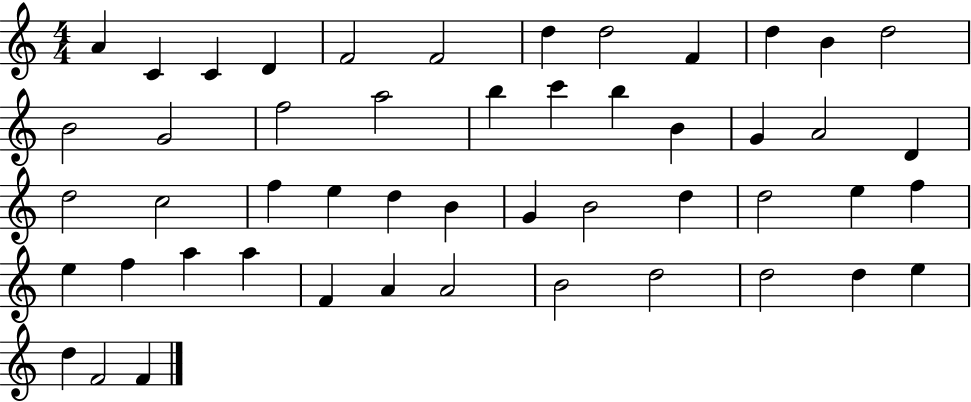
A4/q C4/q C4/q D4/q F4/h F4/h D5/q D5/h F4/q D5/q B4/q D5/h B4/h G4/h F5/h A5/h B5/q C6/q B5/q B4/q G4/q A4/h D4/q D5/h C5/h F5/q E5/q D5/q B4/q G4/q B4/h D5/q D5/h E5/q F5/q E5/q F5/q A5/q A5/q F4/q A4/q A4/h B4/h D5/h D5/h D5/q E5/q D5/q F4/h F4/q